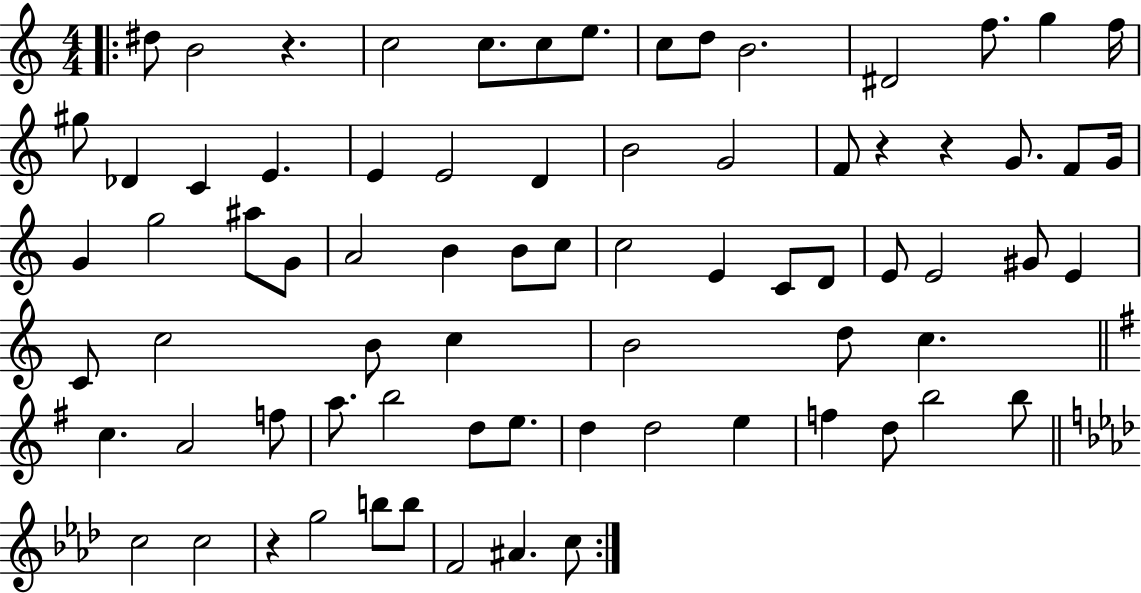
X:1
T:
M:4/4
L:1/8
K:C
|: ^d B4 z3 | c4 c3/2 c e3/2 | c d B6 | ^D4 f3/2 g2 f/2 |
^g _D2 C2 E3 | E2 E4 D2 | B4 G4 | F z2 z2 G3/2 F G/2 |
G2 g4 ^a G | A4 B2 B c | c4 E2 C D | E E4 ^G E2 |
C c4 B c2 | B4 d c3 ||
K:Em
c3 A4 =f | a3/2 b4 d e3/2 | d2 d4 e2 | =f2 d b4 b ||
K:Ab
c4 c4 | z2 g4 =b =b | F4 ^A3 c :|